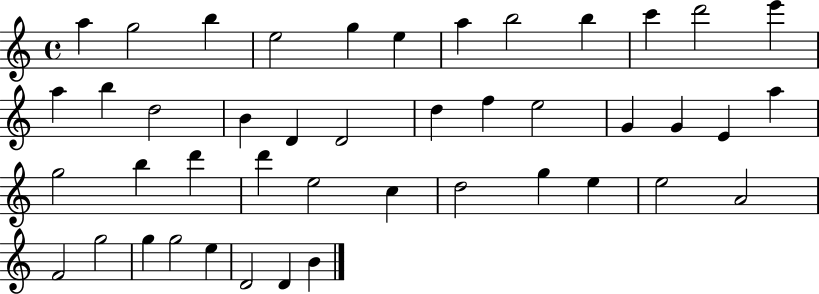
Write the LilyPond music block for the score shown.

{
  \clef treble
  \time 4/4
  \defaultTimeSignature
  \key c \major
  a''4 g''2 b''4 | e''2 g''4 e''4 | a''4 b''2 b''4 | c'''4 d'''2 e'''4 | \break a''4 b''4 d''2 | b'4 d'4 d'2 | d''4 f''4 e''2 | g'4 g'4 e'4 a''4 | \break g''2 b''4 d'''4 | d'''4 e''2 c''4 | d''2 g''4 e''4 | e''2 a'2 | \break f'2 g''2 | g''4 g''2 e''4 | d'2 d'4 b'4 | \bar "|."
}